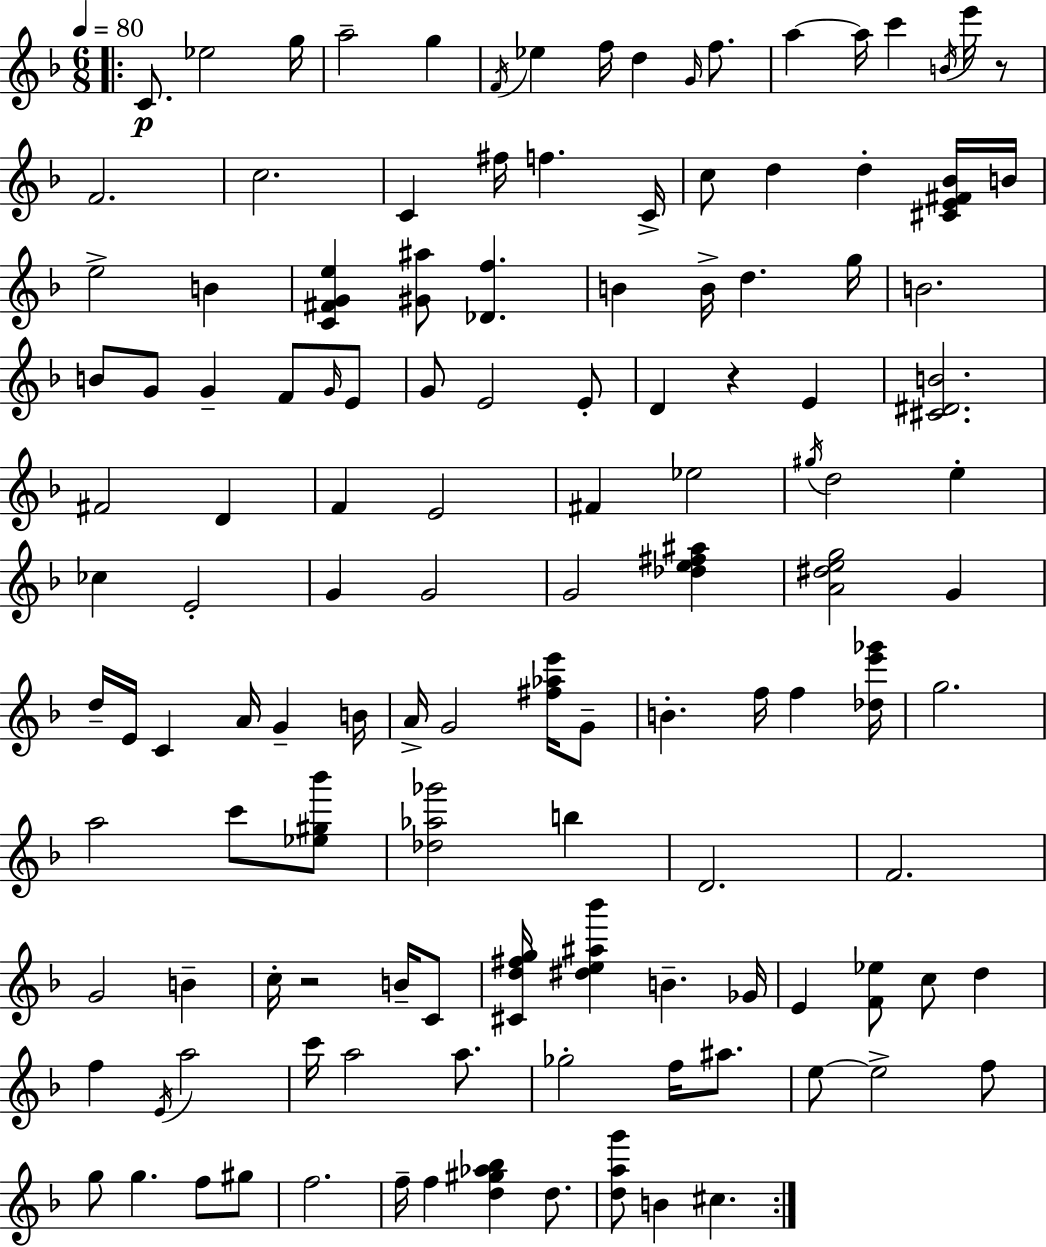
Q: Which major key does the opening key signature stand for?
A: F major